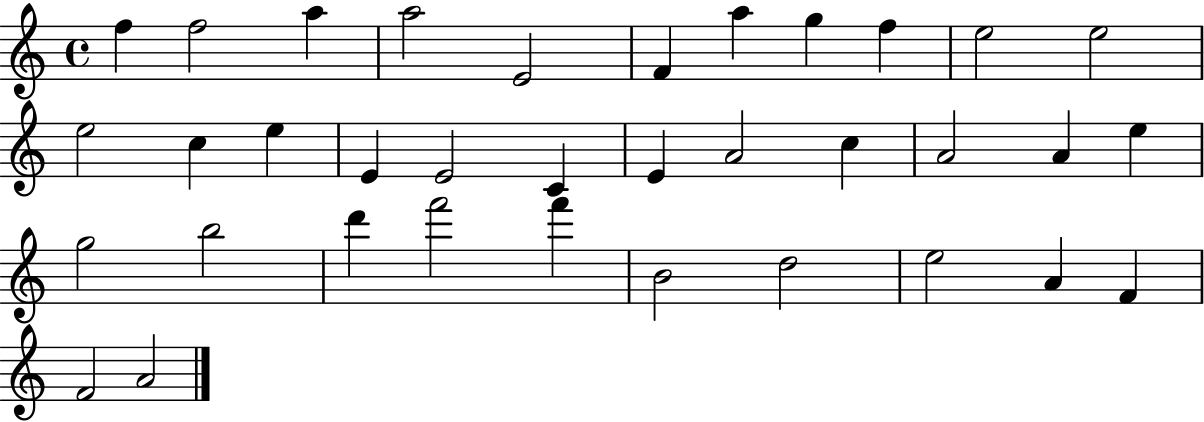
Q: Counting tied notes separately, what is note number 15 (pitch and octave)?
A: E4